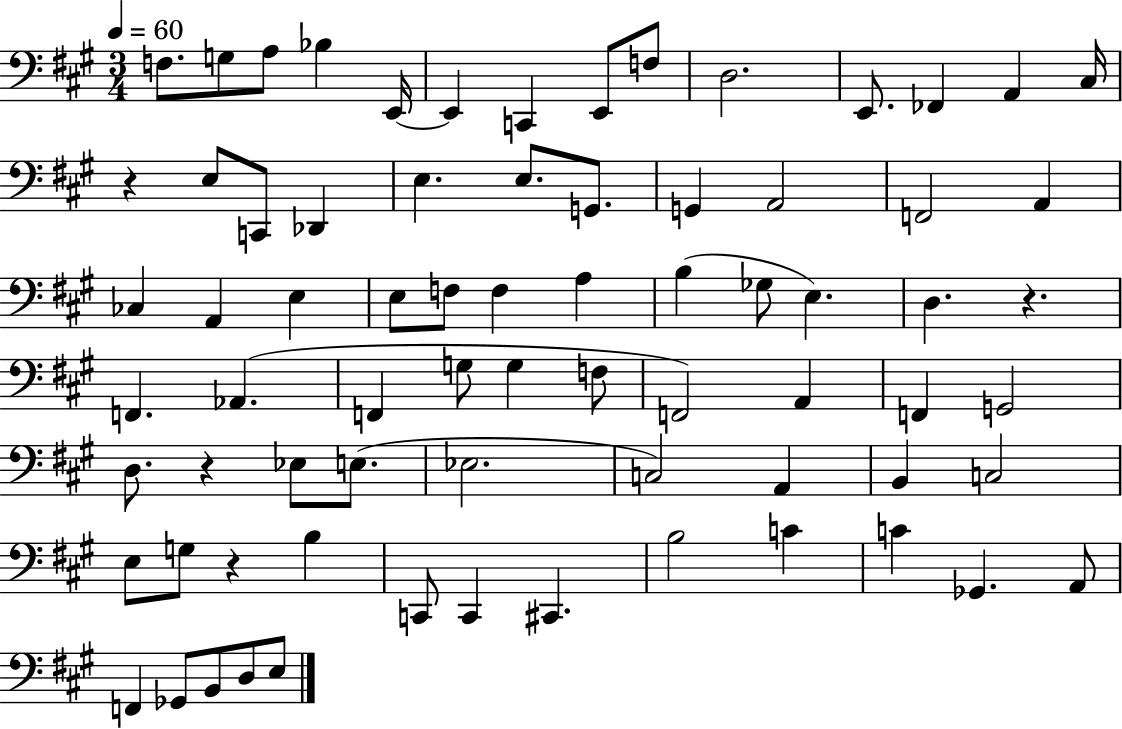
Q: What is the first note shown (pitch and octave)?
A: F3